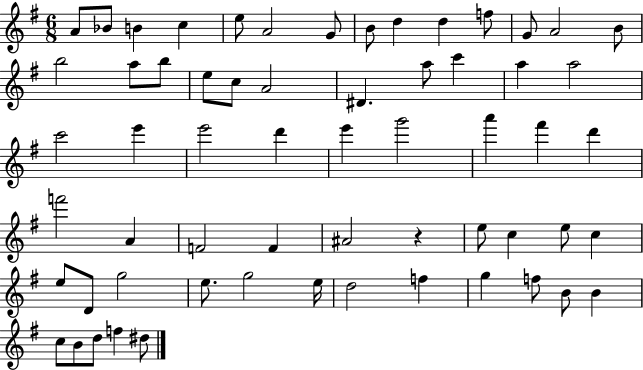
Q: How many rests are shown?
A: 1